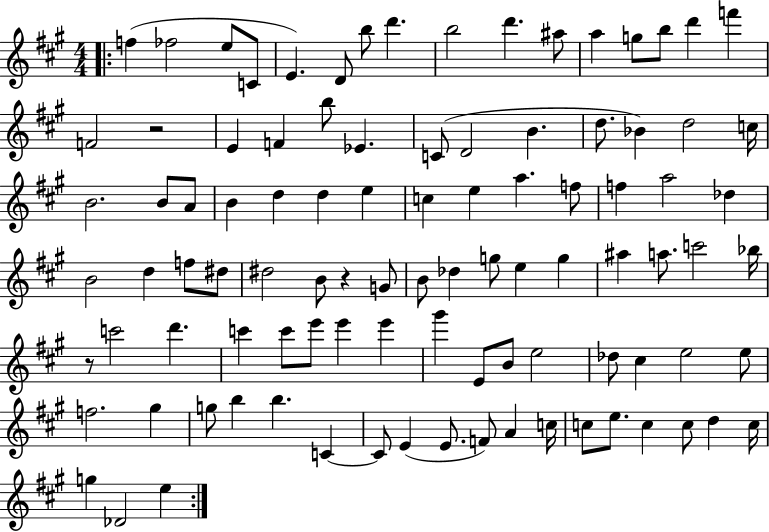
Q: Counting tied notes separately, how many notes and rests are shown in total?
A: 97